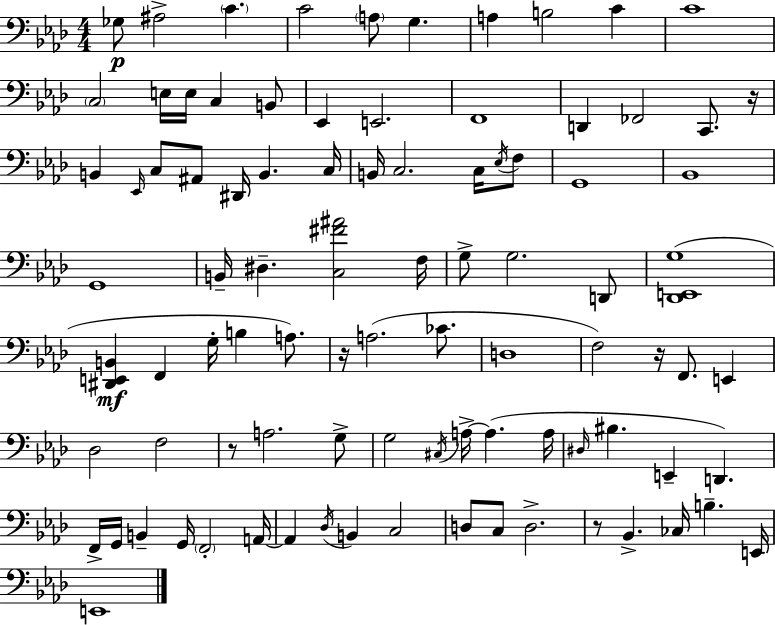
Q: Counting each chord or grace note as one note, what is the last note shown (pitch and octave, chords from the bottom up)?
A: E2